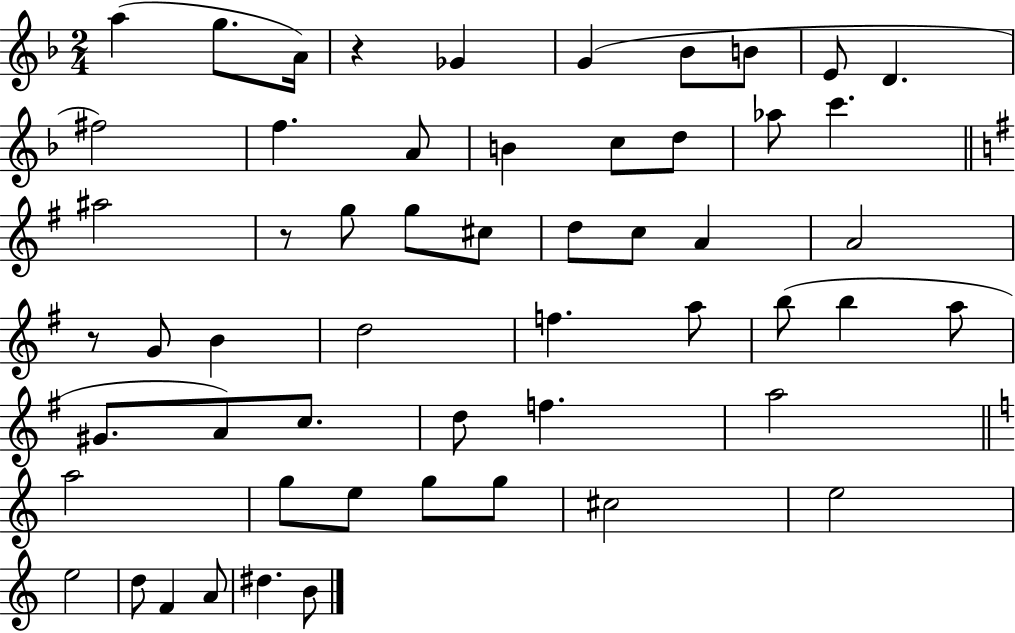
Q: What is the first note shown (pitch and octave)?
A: A5